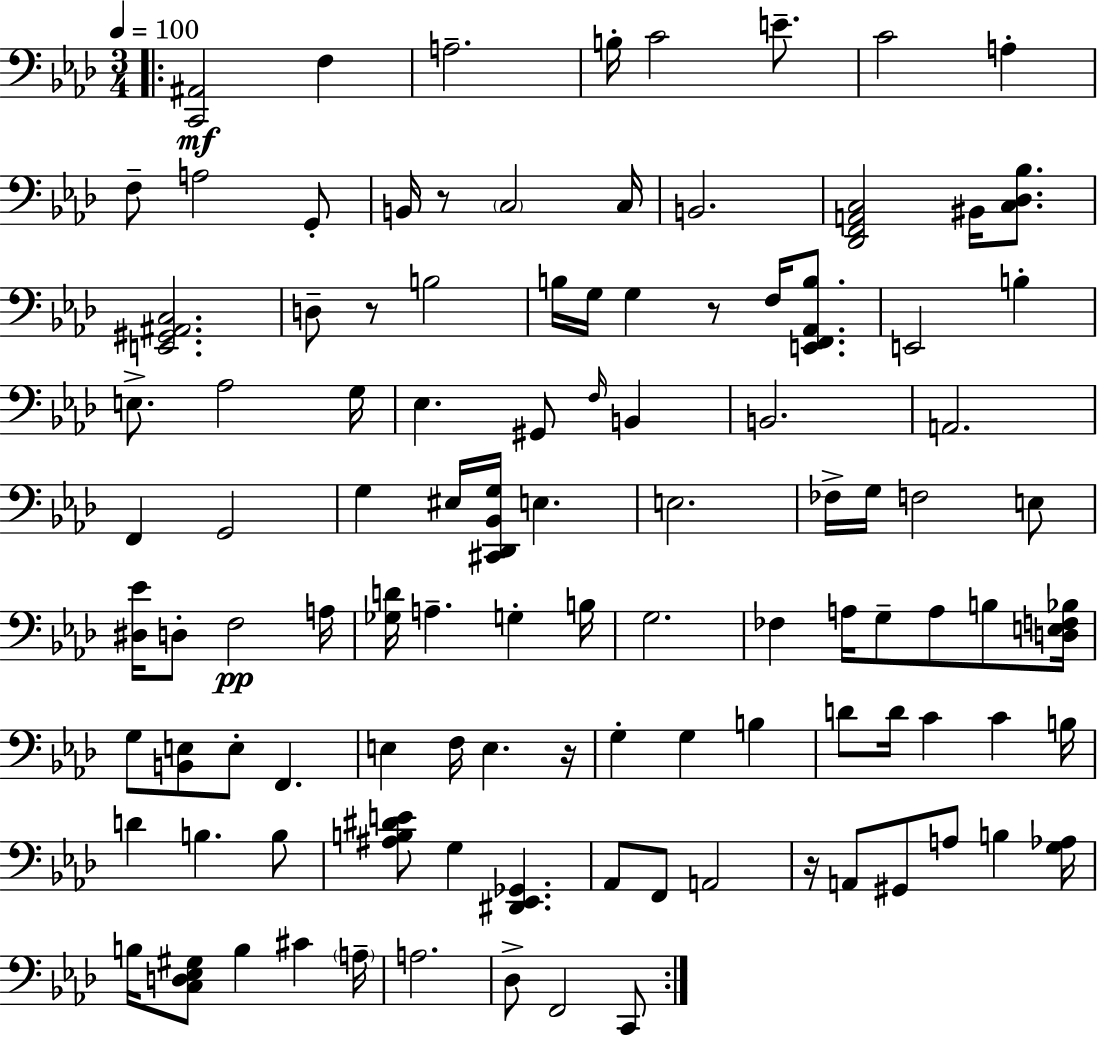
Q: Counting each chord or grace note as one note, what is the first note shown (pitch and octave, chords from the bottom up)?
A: [C2,A#2]